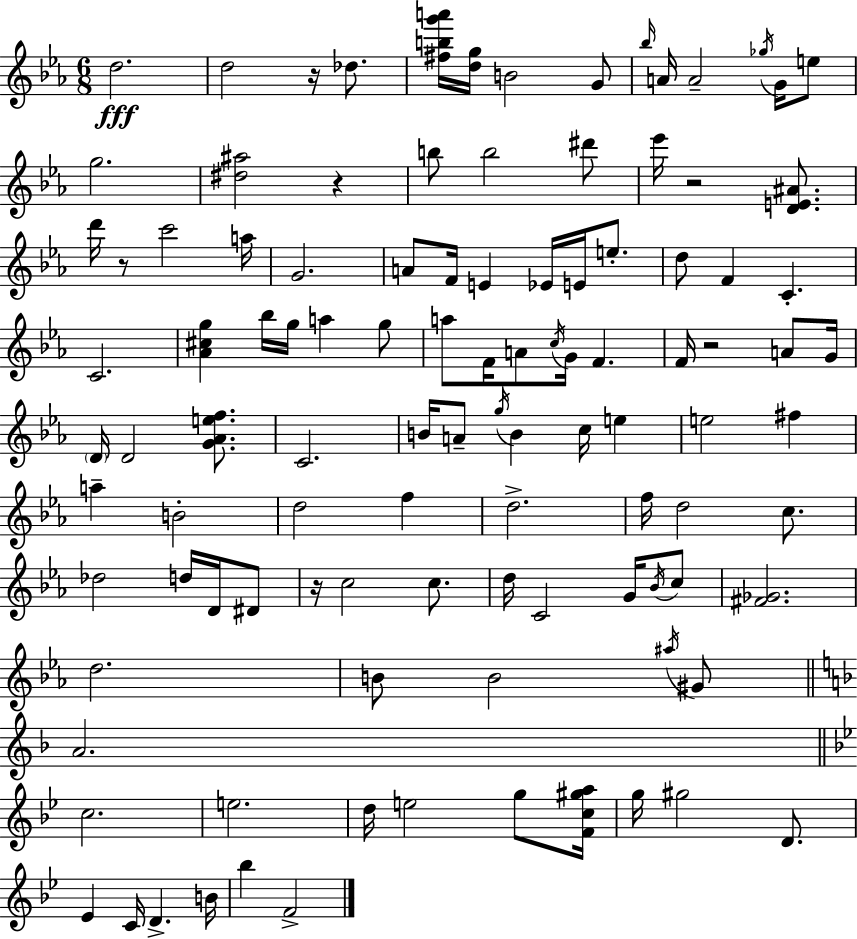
X:1
T:
M:6/8
L:1/8
K:Cm
!fff!d6 | d4 z/2 _d3/2 | [^f=bg'=a']/2 [dg]/2 =B4 G | {b/2} =A/2 !tenuto!=A4 {/_g/2} =G/2 =e |
g6 | [^d^a]4 z2 | =b =b4 ^d' | e'/2 z4 [D=E^A]3/2 |
d'/2 z c'4 =a/2 | G6 | =A F/2 =E2 _E/2 =E/2 .=e3/2 | d F2 .C3 |
C6 | [A^cg]2 b/2 g/2 =a2 g | =a F/2 =A {/c/2} G/2 F3 | F/2 z4 =A G/2 |
D/2 D4 [GA=ef]3/2 | C6 | =B/2 !tenuto!=A {/g/2} =B2 c/2 =e2 | =e4 ^f2 |
!tenuto!=a2 .=B4 | d4 f2 | !accent!d6 | f/2 d4 c3/2 |
_d4 =d/2 =D/2 ^D | z/2 c4 c3/2 | d/2 C4 G/2 {/B/2} c | [^F_G]6 |
d6 | =B =B4 {/^a/2} ^G ||
K:F
A6 ||
K:Bb
c6 | =e6 | d/2 =e4 g [Fc^ga]/2 | g/2 ^g4 D3/2 |
E2 C/2 !accent!D3 =B/2 | b2 !accent!F4 |]